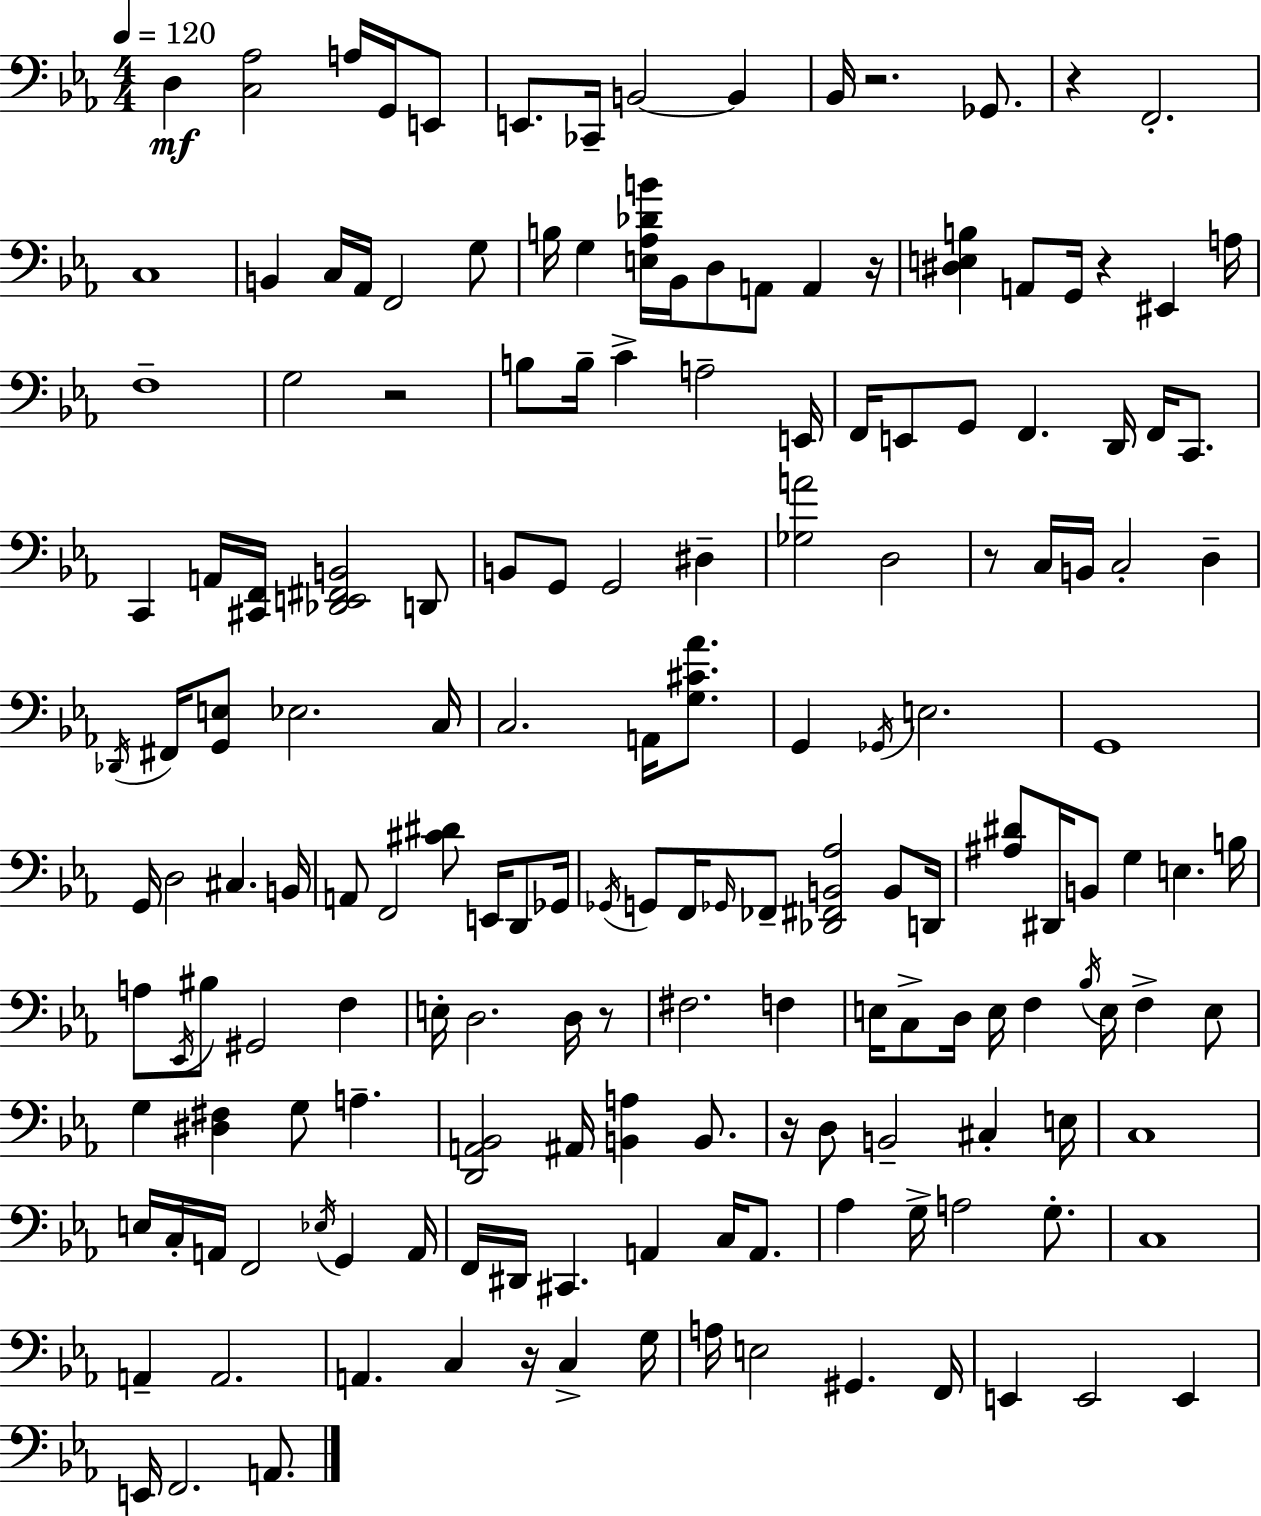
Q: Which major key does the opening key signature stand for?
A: Eb major